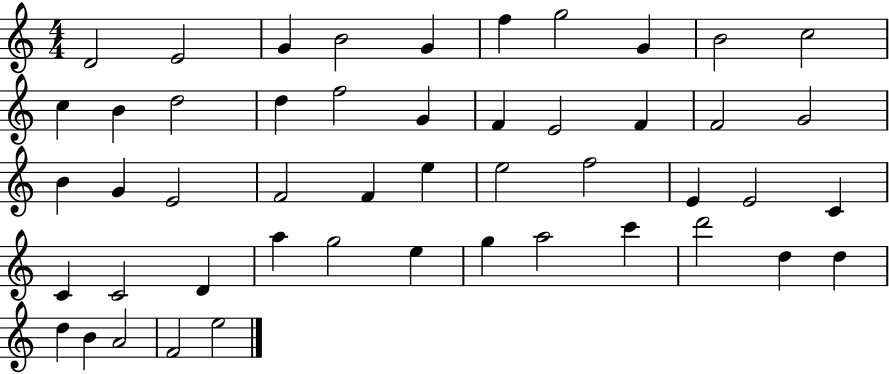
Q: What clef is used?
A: treble